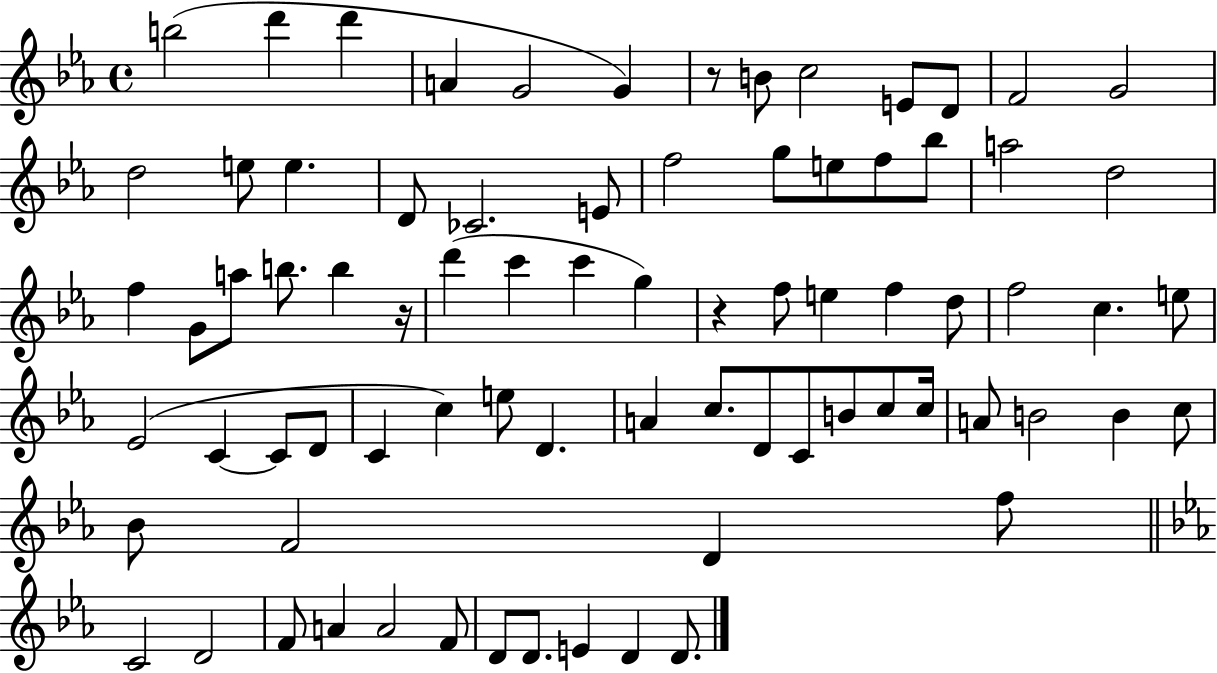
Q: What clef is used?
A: treble